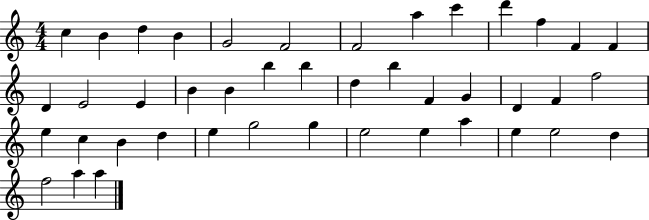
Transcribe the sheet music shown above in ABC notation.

X:1
T:
M:4/4
L:1/8
K:C
c2 B2 d2 B2 | G4 F4 | F4 a2 c'2 | d'2 f2 F2 F2 |
D2 E4 E2 | B2 B2 b2 b2 | d2 b2 F2 G2 | D2 F2 f4 |
e2 c2 B2 d2 | e2 g4 g2 | e4 e2 a2 | e2 e4 d2 |
f4 a2 a2 |]